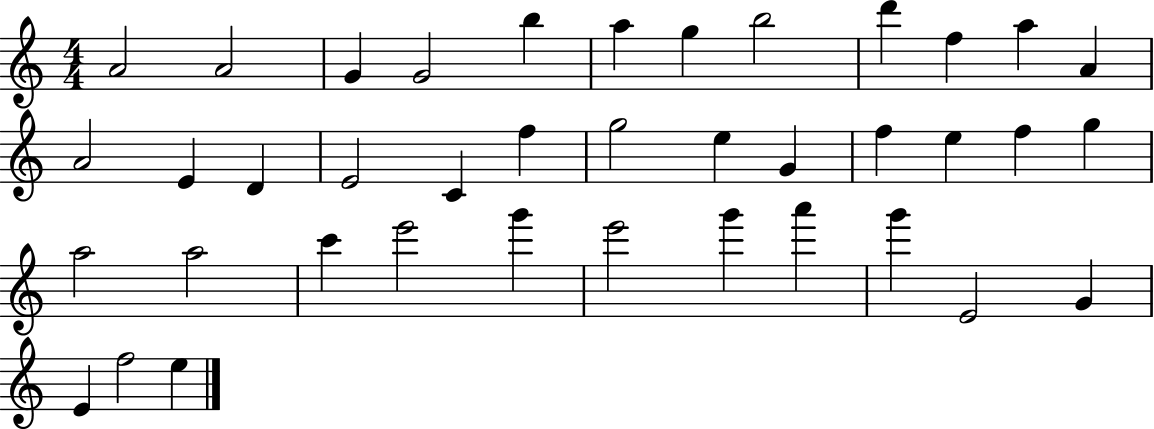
{
  \clef treble
  \numericTimeSignature
  \time 4/4
  \key c \major
  a'2 a'2 | g'4 g'2 b''4 | a''4 g''4 b''2 | d'''4 f''4 a''4 a'4 | \break a'2 e'4 d'4 | e'2 c'4 f''4 | g''2 e''4 g'4 | f''4 e''4 f''4 g''4 | \break a''2 a''2 | c'''4 e'''2 g'''4 | e'''2 g'''4 a'''4 | g'''4 e'2 g'4 | \break e'4 f''2 e''4 | \bar "|."
}